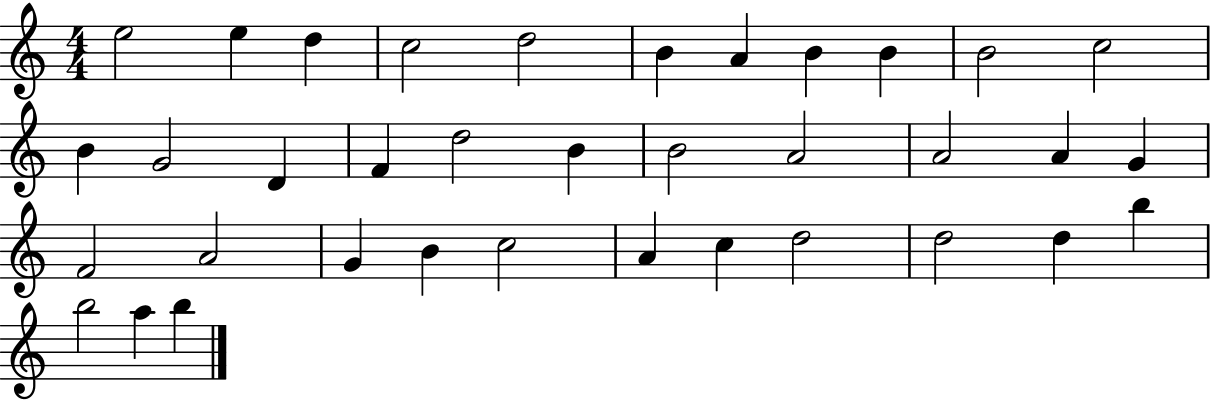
{
  \clef treble
  \numericTimeSignature
  \time 4/4
  \key c \major
  e''2 e''4 d''4 | c''2 d''2 | b'4 a'4 b'4 b'4 | b'2 c''2 | \break b'4 g'2 d'4 | f'4 d''2 b'4 | b'2 a'2 | a'2 a'4 g'4 | \break f'2 a'2 | g'4 b'4 c''2 | a'4 c''4 d''2 | d''2 d''4 b''4 | \break b''2 a''4 b''4 | \bar "|."
}